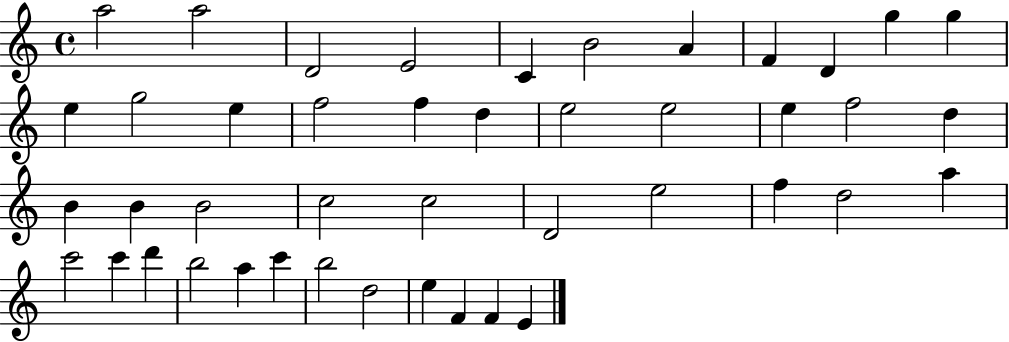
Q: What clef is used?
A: treble